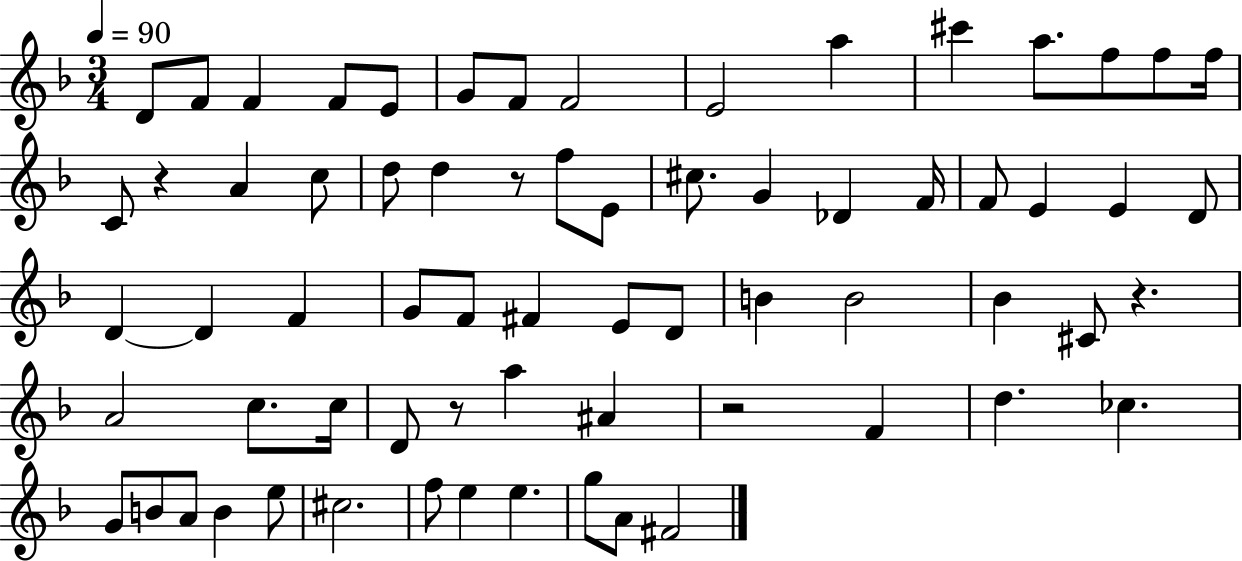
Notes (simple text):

D4/e F4/e F4/q F4/e E4/e G4/e F4/e F4/h E4/h A5/q C#6/q A5/e. F5/e F5/e F5/s C4/e R/q A4/q C5/e D5/e D5/q R/e F5/e E4/e C#5/e. G4/q Db4/q F4/s F4/e E4/q E4/q D4/e D4/q D4/q F4/q G4/e F4/e F#4/q E4/e D4/e B4/q B4/h Bb4/q C#4/e R/q. A4/h C5/e. C5/s D4/e R/e A5/q A#4/q R/h F4/q D5/q. Cb5/q. G4/e B4/e A4/e B4/q E5/e C#5/h. F5/e E5/q E5/q. G5/e A4/e F#4/h